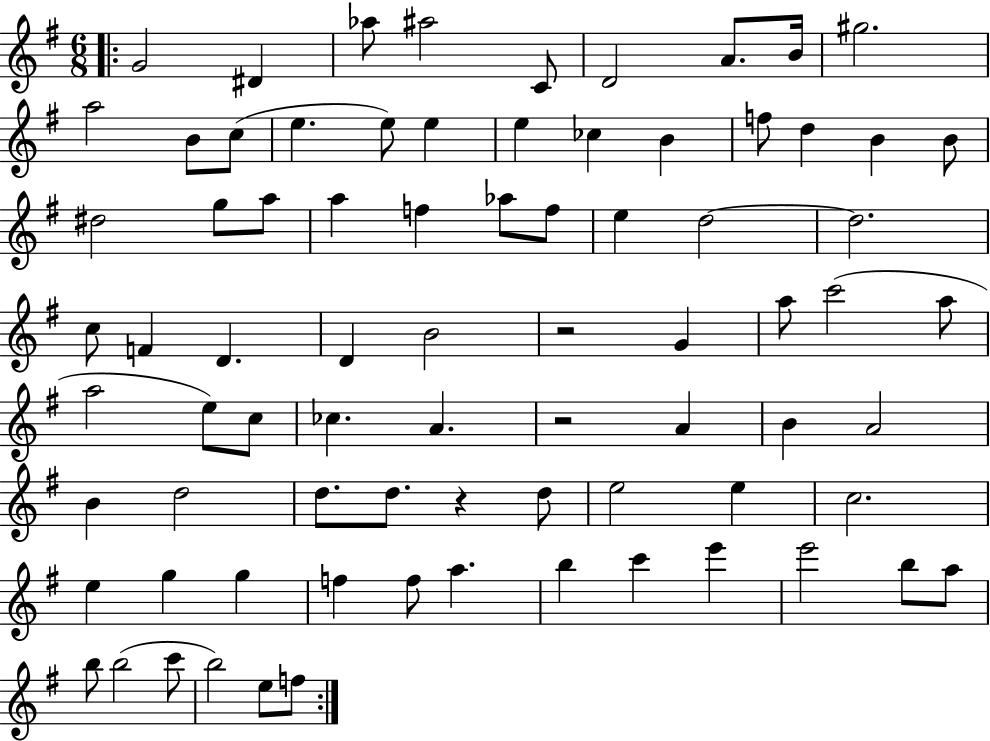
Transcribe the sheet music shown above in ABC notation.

X:1
T:
M:6/8
L:1/8
K:G
|: G4 ^D2 | _a ^a4 C | D4 A3/2 B/2 | ^g6 |
a4 B (c | e3 e) e2 | e2 _c2 B2 | =f d2 B2 B |
^d4 g a | a2 =f2 _a =f | e2 d4- | d6 |
c =F2 D3 | D2 B4 | z4 G2 | a (c'4 a |
a4 e) c | _c3 A3 | z4 A2 | B2 A4 |
B2 d4 | d3/2 d3/2 z2 d | e4 e2 | c6 |
e2 g2 g2 | =f2 =f a3 | b2 c'2 e'2 | e'4 b a |
b (b4 c' | b4) e =f :|